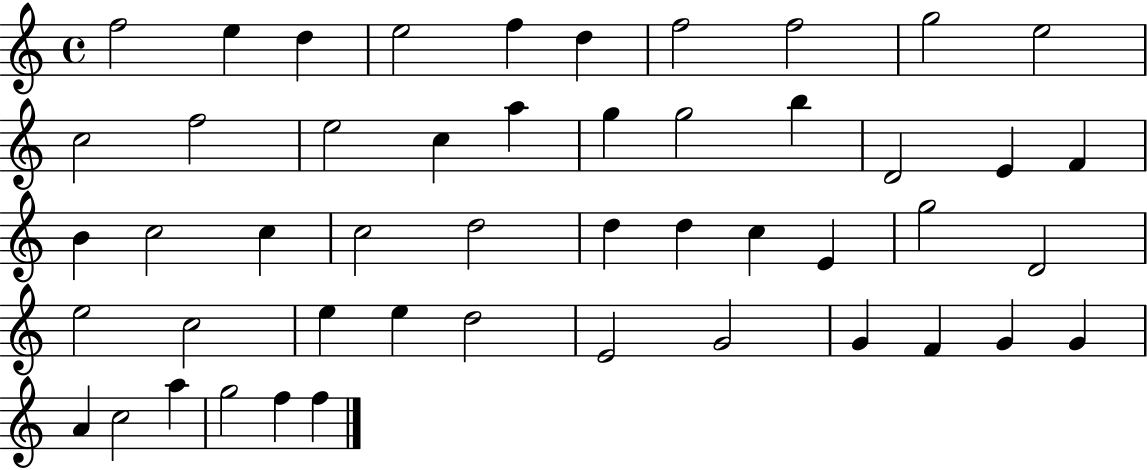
{
  \clef treble
  \time 4/4
  \defaultTimeSignature
  \key c \major
  f''2 e''4 d''4 | e''2 f''4 d''4 | f''2 f''2 | g''2 e''2 | \break c''2 f''2 | e''2 c''4 a''4 | g''4 g''2 b''4 | d'2 e'4 f'4 | \break b'4 c''2 c''4 | c''2 d''2 | d''4 d''4 c''4 e'4 | g''2 d'2 | \break e''2 c''2 | e''4 e''4 d''2 | e'2 g'2 | g'4 f'4 g'4 g'4 | \break a'4 c''2 a''4 | g''2 f''4 f''4 | \bar "|."
}